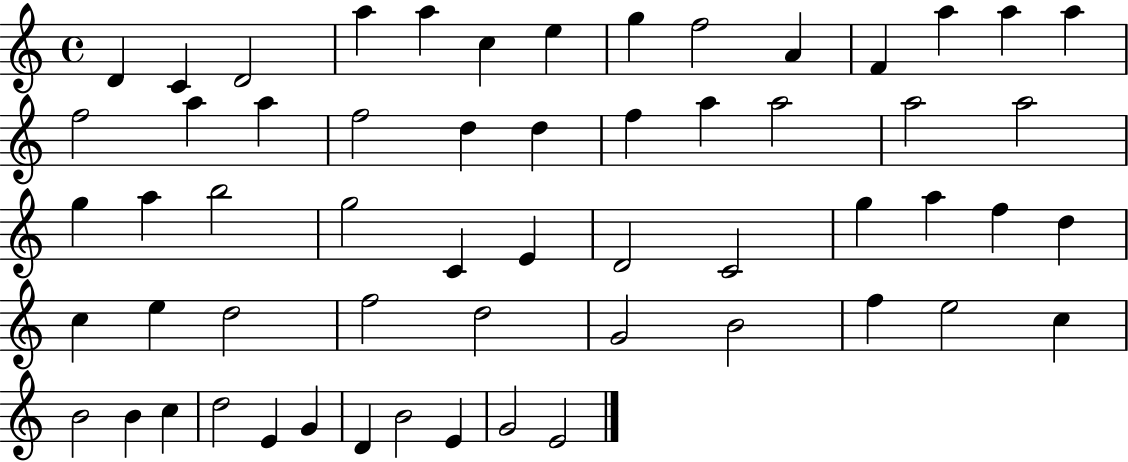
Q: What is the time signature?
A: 4/4